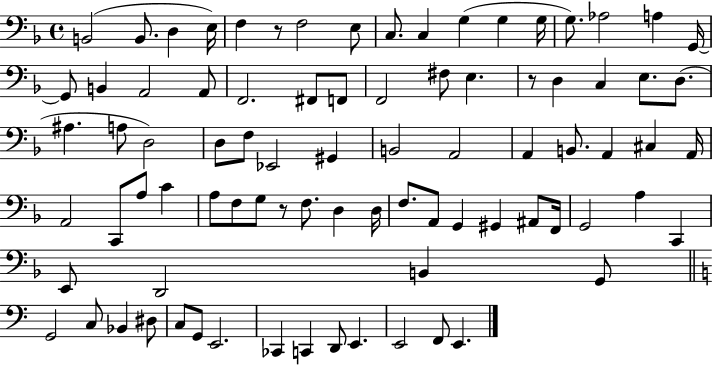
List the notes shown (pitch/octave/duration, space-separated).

B2/h B2/e. D3/q E3/s F3/q R/e F3/h E3/e C3/e. C3/q G3/q G3/q G3/s G3/e. Ab3/h A3/q G2/s G2/e B2/q A2/h A2/e F2/h. F#2/e F2/e F2/h F#3/e E3/q. R/e D3/q C3/q E3/e. D3/e. A#3/q. A3/e D3/h D3/e F3/e Eb2/h G#2/q B2/h A2/h A2/q B2/e. A2/q C#3/q A2/s A2/h C2/e A3/e C4/q A3/e F3/e G3/e R/e F3/e. D3/q D3/s F3/e. A2/e G2/q G#2/q A#2/e F2/s G2/h A3/q C2/q E2/e D2/h B2/q G2/e G2/h C3/e Bb2/q D#3/e C3/e G2/e E2/h. Cb2/q C2/q D2/e E2/q. E2/h F2/e E2/q.